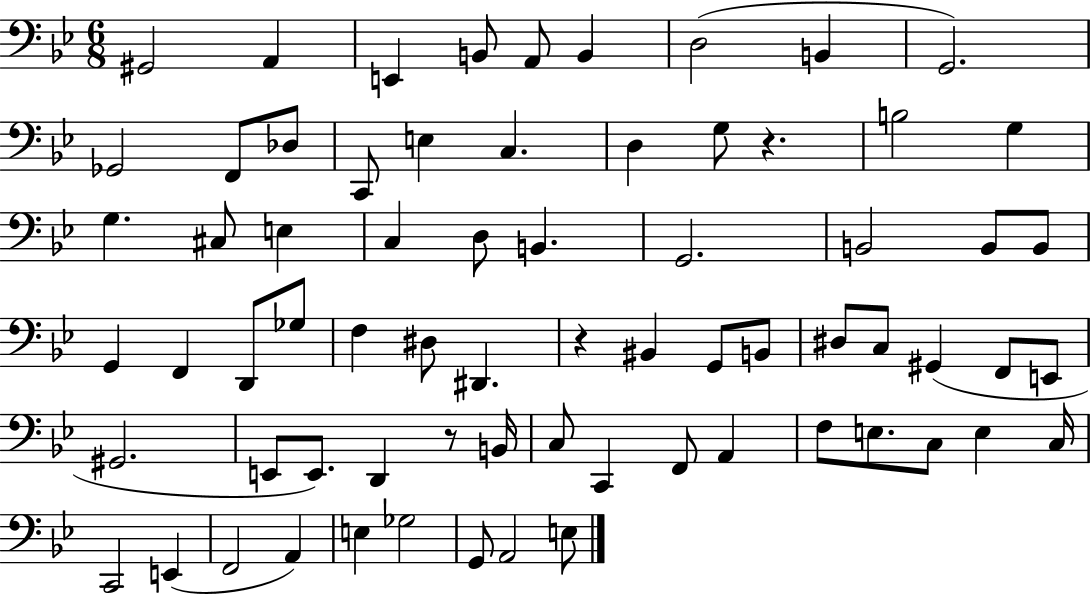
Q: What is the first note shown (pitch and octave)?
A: G#2